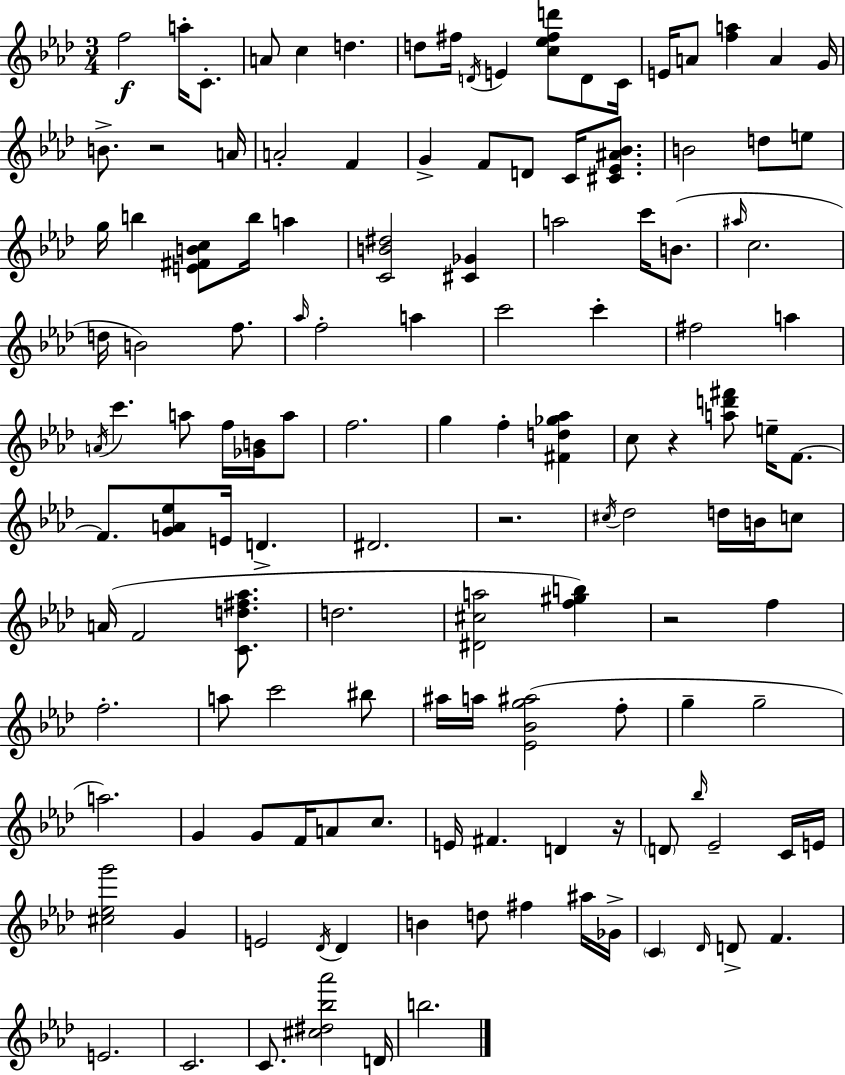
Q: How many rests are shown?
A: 5